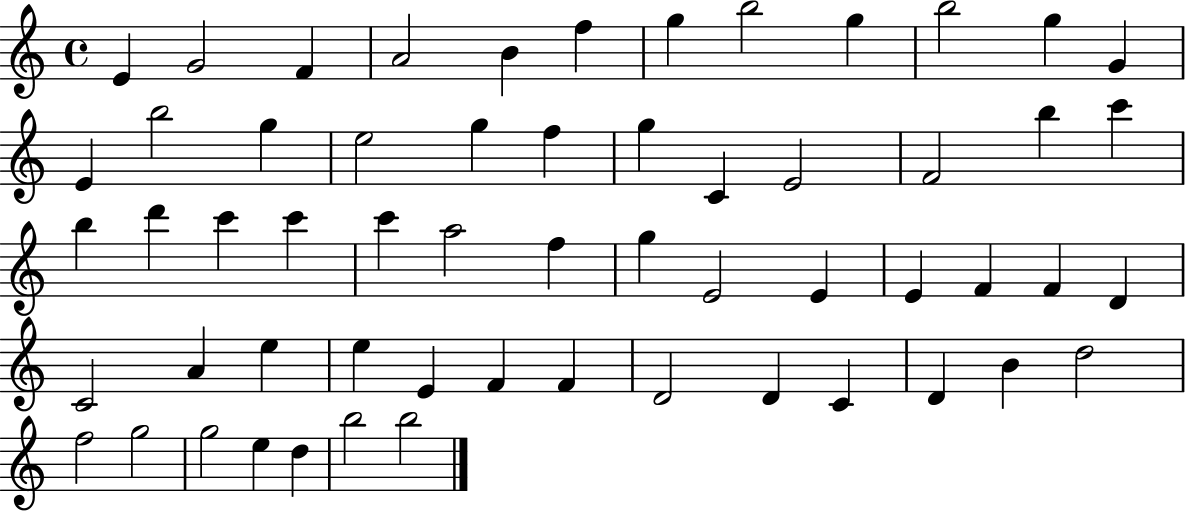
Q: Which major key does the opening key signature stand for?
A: C major